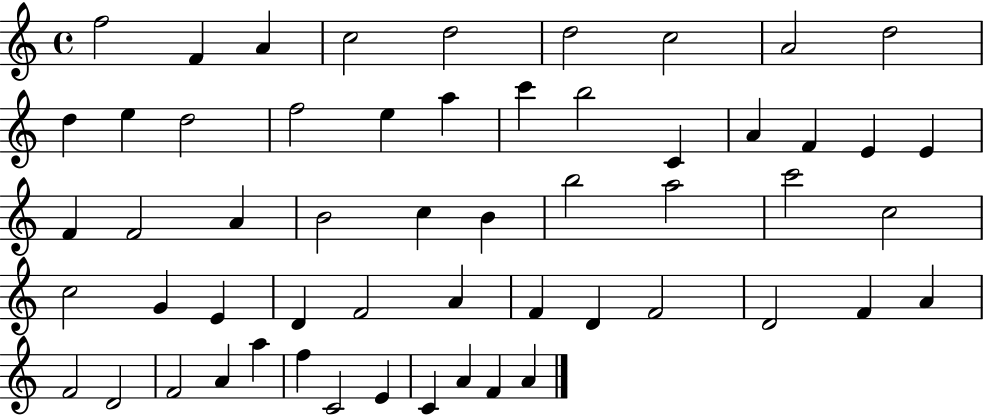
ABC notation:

X:1
T:
M:C
L:1/8
K:C
f4 F2 A2 | c4 d4 | d4 c4 | A4 d4 |
d2 e2 d4 | f4 e2 a2 | c'2 b4 C2 | A2 F2 E2 E2 |
F2 F4 A2 | B4 c2 B2 | b4 a4 | c'4 c4 |
c4 G2 E2 | D2 F4 A2 | F2 D2 F4 | D4 F2 A2 |
F4 D4 | F4 A2 a2 | f2 C4 E2 | C2 A2 F2 A2 |]